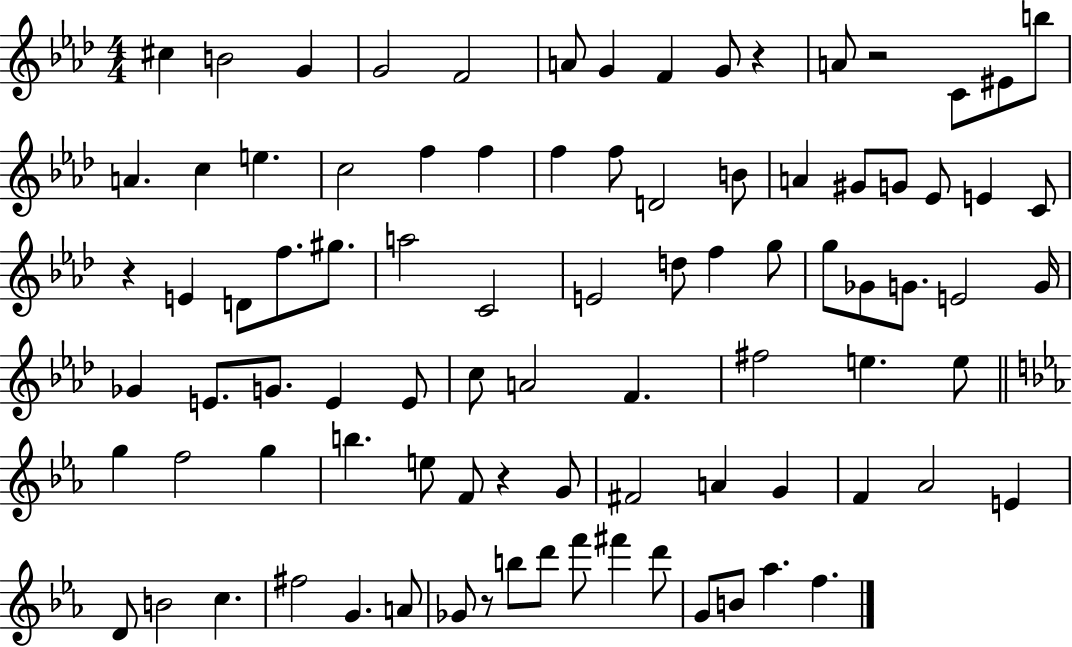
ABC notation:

X:1
T:
M:4/4
L:1/8
K:Ab
^c2 =B4 G2 | G4 F4 | =A G2 F2 G z2 | =A z4 C ^E =b |
=A3 c2 =e3 | c4 f2 f2 | f2 f =D4 =B | =A2 ^G =G E =E2 C |
z2 =E2 =D f3/2 ^g3/2 | =a4 C4 | =E4 =d f2 g | g _G =G3/2 =E4 =G/2 |
_G2 =E3/2 =G3/2 =E2 =E | c =A4 F3 | ^f4 =e3 =e ||
K:Eb
g2 f4 g2 | =b3 =e F z2 G | ^F4 =A2 G2 | F2 A4 =E2 |
D =B4 c3 | ^f4 G3 =A | _G z =b d' f' ^f'2 d' | G =B a3 f3 |]